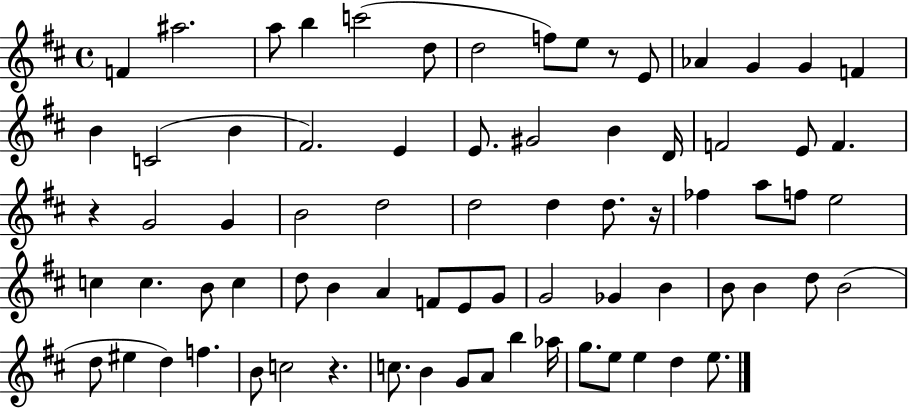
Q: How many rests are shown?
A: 4